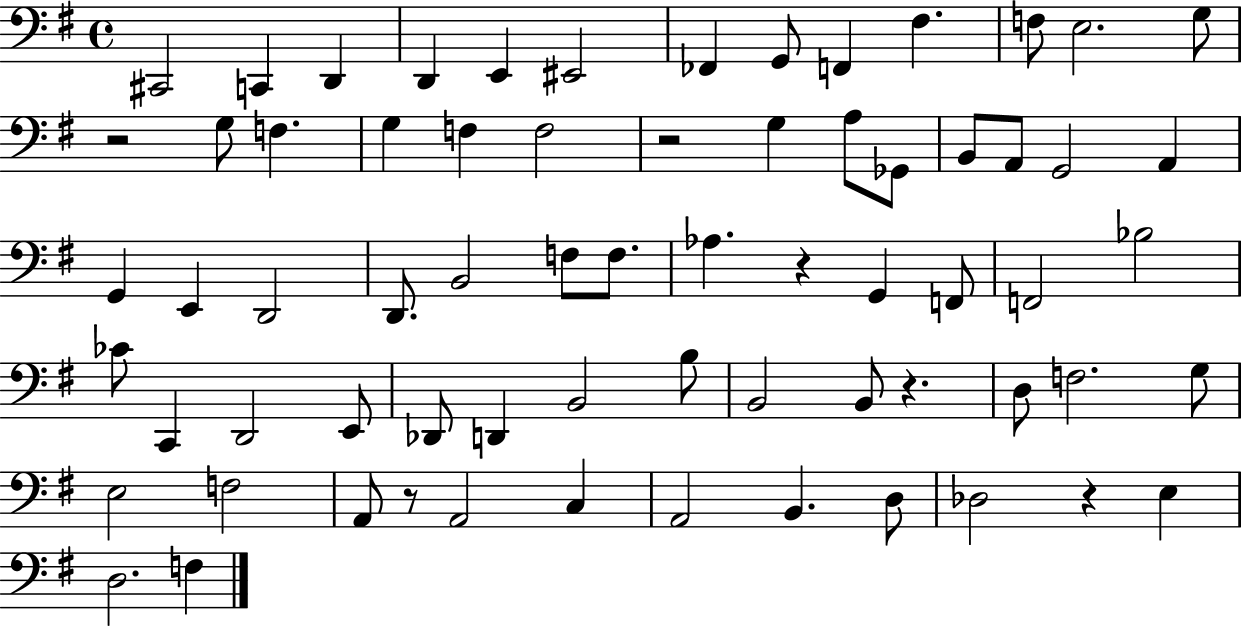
{
  \clef bass
  \time 4/4
  \defaultTimeSignature
  \key g \major
  cis,2 c,4 d,4 | d,4 e,4 eis,2 | fes,4 g,8 f,4 fis4. | f8 e2. g8 | \break r2 g8 f4. | g4 f4 f2 | r2 g4 a8 ges,8 | b,8 a,8 g,2 a,4 | \break g,4 e,4 d,2 | d,8. b,2 f8 f8. | aes4. r4 g,4 f,8 | f,2 bes2 | \break ces'8 c,4 d,2 e,8 | des,8 d,4 b,2 b8 | b,2 b,8 r4. | d8 f2. g8 | \break e2 f2 | a,8 r8 a,2 c4 | a,2 b,4. d8 | des2 r4 e4 | \break d2. f4 | \bar "|."
}